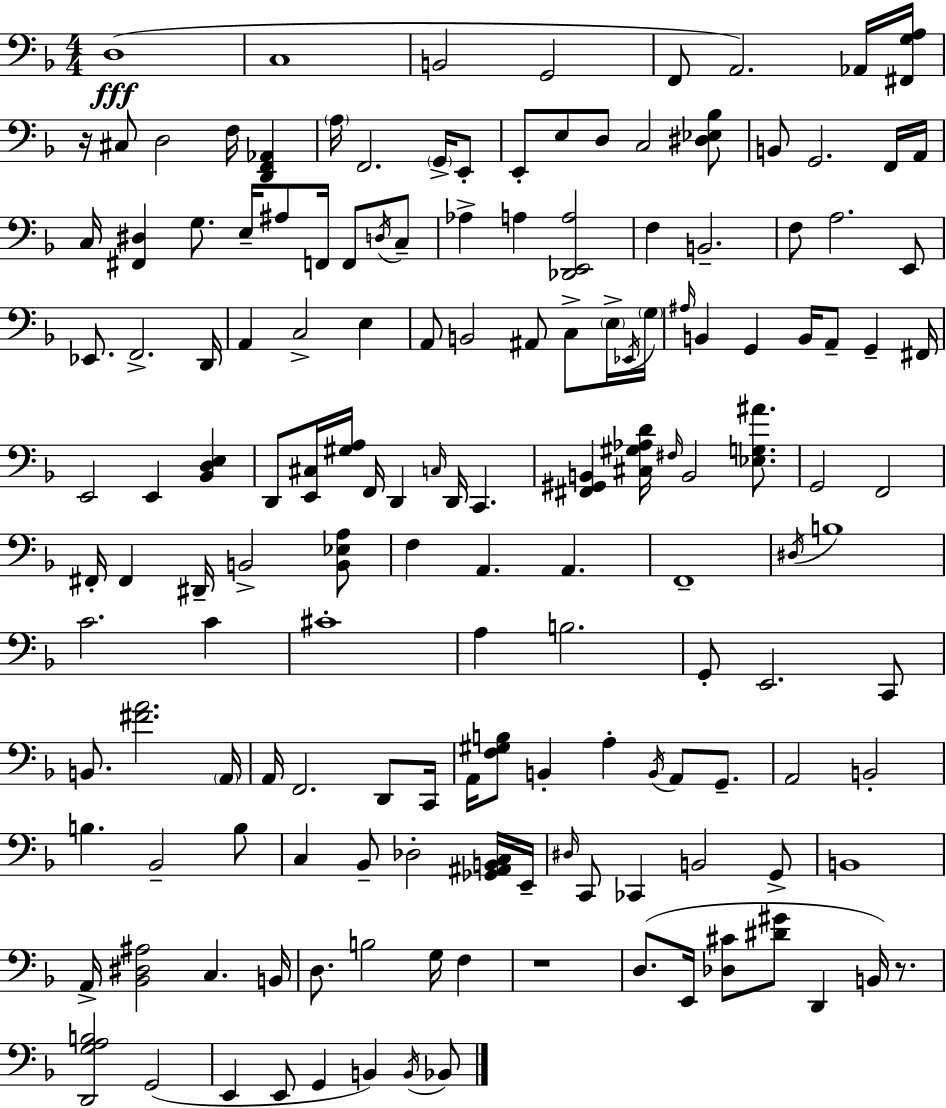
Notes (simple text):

D3/w C3/w B2/h G2/h F2/e A2/h. Ab2/s [F#2,G3,A3]/s R/s C#3/e D3/h F3/s [D2,F2,Ab2]/q A3/s F2/h. G2/s E2/e E2/e E3/e D3/e C3/h [D#3,Eb3,Bb3]/e B2/e G2/h. F2/s A2/s C3/s [F#2,D#3]/q G3/e. E3/s A#3/e F2/s F2/e {D3/s} C3/e Ab3/q A3/q [Db2,E2,A3]/h F3/q B2/h. F3/e A3/h. E2/e Eb2/e. F2/h. D2/s A2/q C3/h E3/q A2/e B2/h A#2/e C3/e E3/s {Eb2/s} G3/s {A#3/s} B2/q G2/q B2/s A2/e G2/q F#2/s E2/h E2/q [Bb2,D3,E3]/q D2/e [E2,C#3]/s [G#3,A3]/s F2/s D2/q {C3/s} D2/s C2/q. [F#2,G#2,B2]/q [C#3,G#3,Ab3,D4]/s {F#3/s} B2/h [Eb3,G3,A#4]/e. G2/h F2/h F#2/s F#2/q D#2/s B2/h [B2,Eb3,A3]/e F3/q A2/q. A2/q. F2/w {D#3/s} B3/w C4/h. C4/q C#4/w A3/q B3/h. G2/e E2/h. C2/e B2/e. [F#4,A4]/h. A2/s A2/s F2/h. D2/e C2/s A2/s [F3,G#3,B3]/e B2/q A3/q {B2/s} A2/e G2/e. A2/h B2/h B3/q. Bb2/h B3/e C3/q Bb2/e Db3/h [Gb2,A#2,B2,C3]/s E2/s {D#3/s} C2/e Cb2/q B2/h G2/e B2/w A2/s [Bb2,D#3,A#3]/h C3/q. B2/s D3/e. B3/h G3/s F3/q R/w D3/e. E2/s [Db3,C#4]/e [D#4,G#4]/e D2/q B2/s R/e. [D2,G3,A3,B3]/h G2/h E2/q E2/e G2/q B2/q {B2/s} Bb2/e